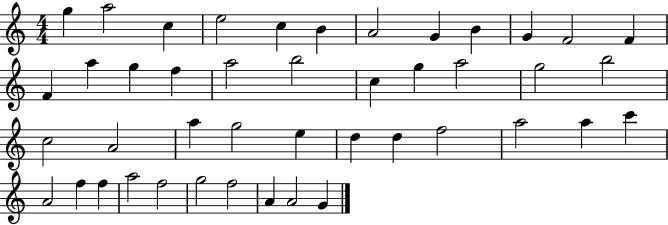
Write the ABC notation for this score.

X:1
T:
M:4/4
L:1/8
K:C
g2 a4 c2 | e4 c2 B2 | A4 G2 B2 | G2 F4 F2 |
F2 a2 g2 f2 | a4 b4 | c2 g2 a4 | g4 b4 |
c4 A4 | a2 g4 e2 | d2 d2 f4 | a4 a2 c'2 |
A4 f2 f2 | a4 f4 | g4 f4 | A2 A4 G2 |]